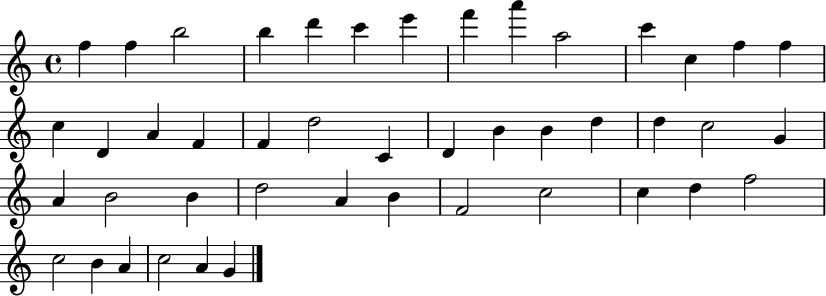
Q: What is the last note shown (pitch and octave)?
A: G4